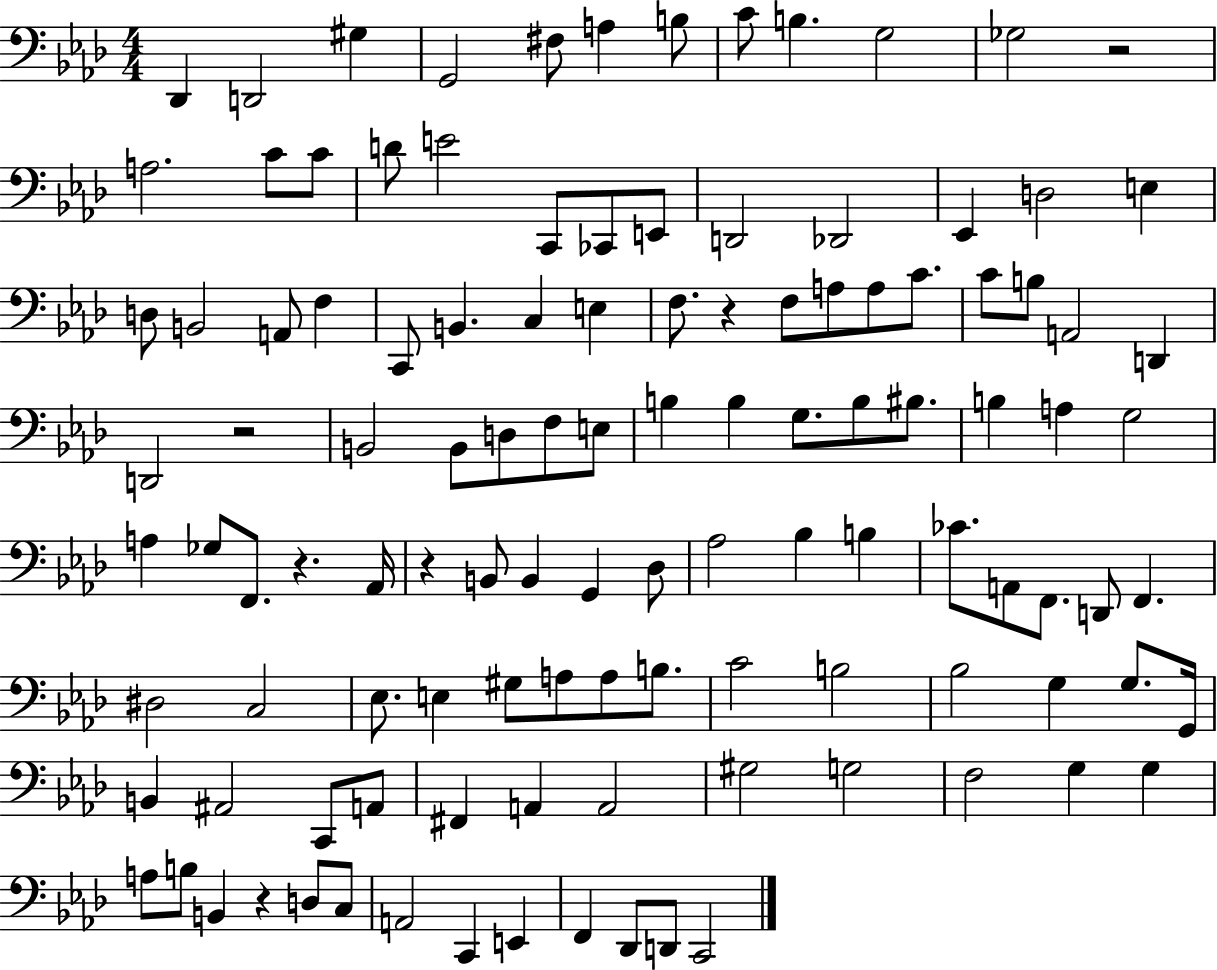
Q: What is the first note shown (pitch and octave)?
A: Db2